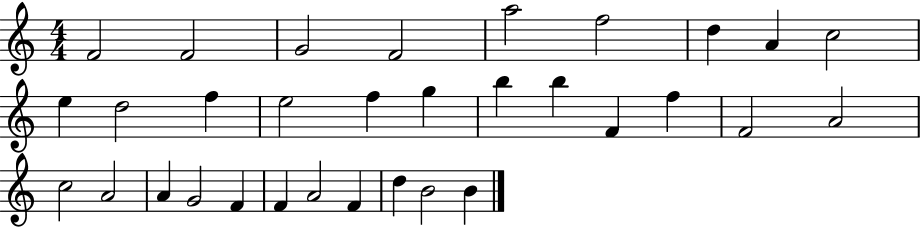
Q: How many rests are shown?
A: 0